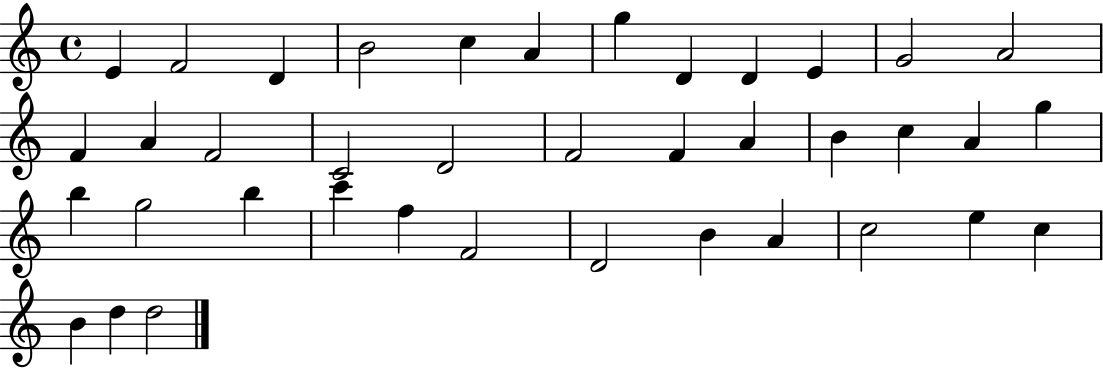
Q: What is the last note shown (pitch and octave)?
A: D5